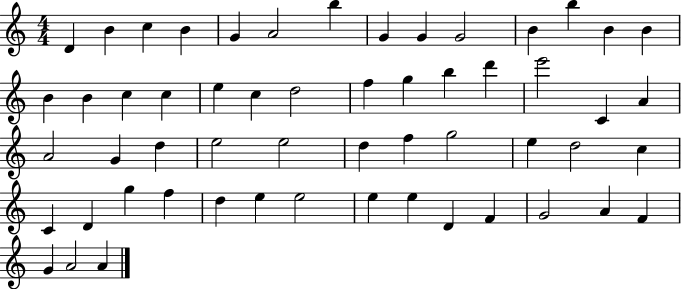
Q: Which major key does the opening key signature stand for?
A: C major